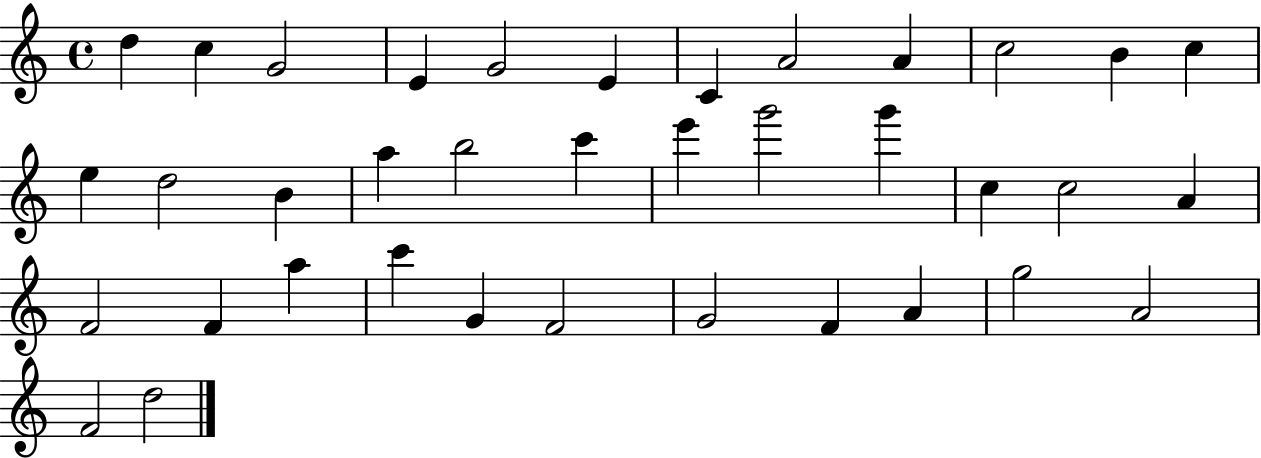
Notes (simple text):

D5/q C5/q G4/h E4/q G4/h E4/q C4/q A4/h A4/q C5/h B4/q C5/q E5/q D5/h B4/q A5/q B5/h C6/q E6/q G6/h G6/q C5/q C5/h A4/q F4/h F4/q A5/q C6/q G4/q F4/h G4/h F4/q A4/q G5/h A4/h F4/h D5/h